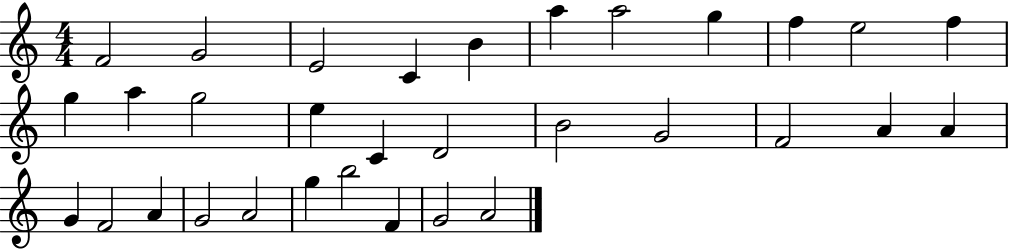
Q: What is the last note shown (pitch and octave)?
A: A4